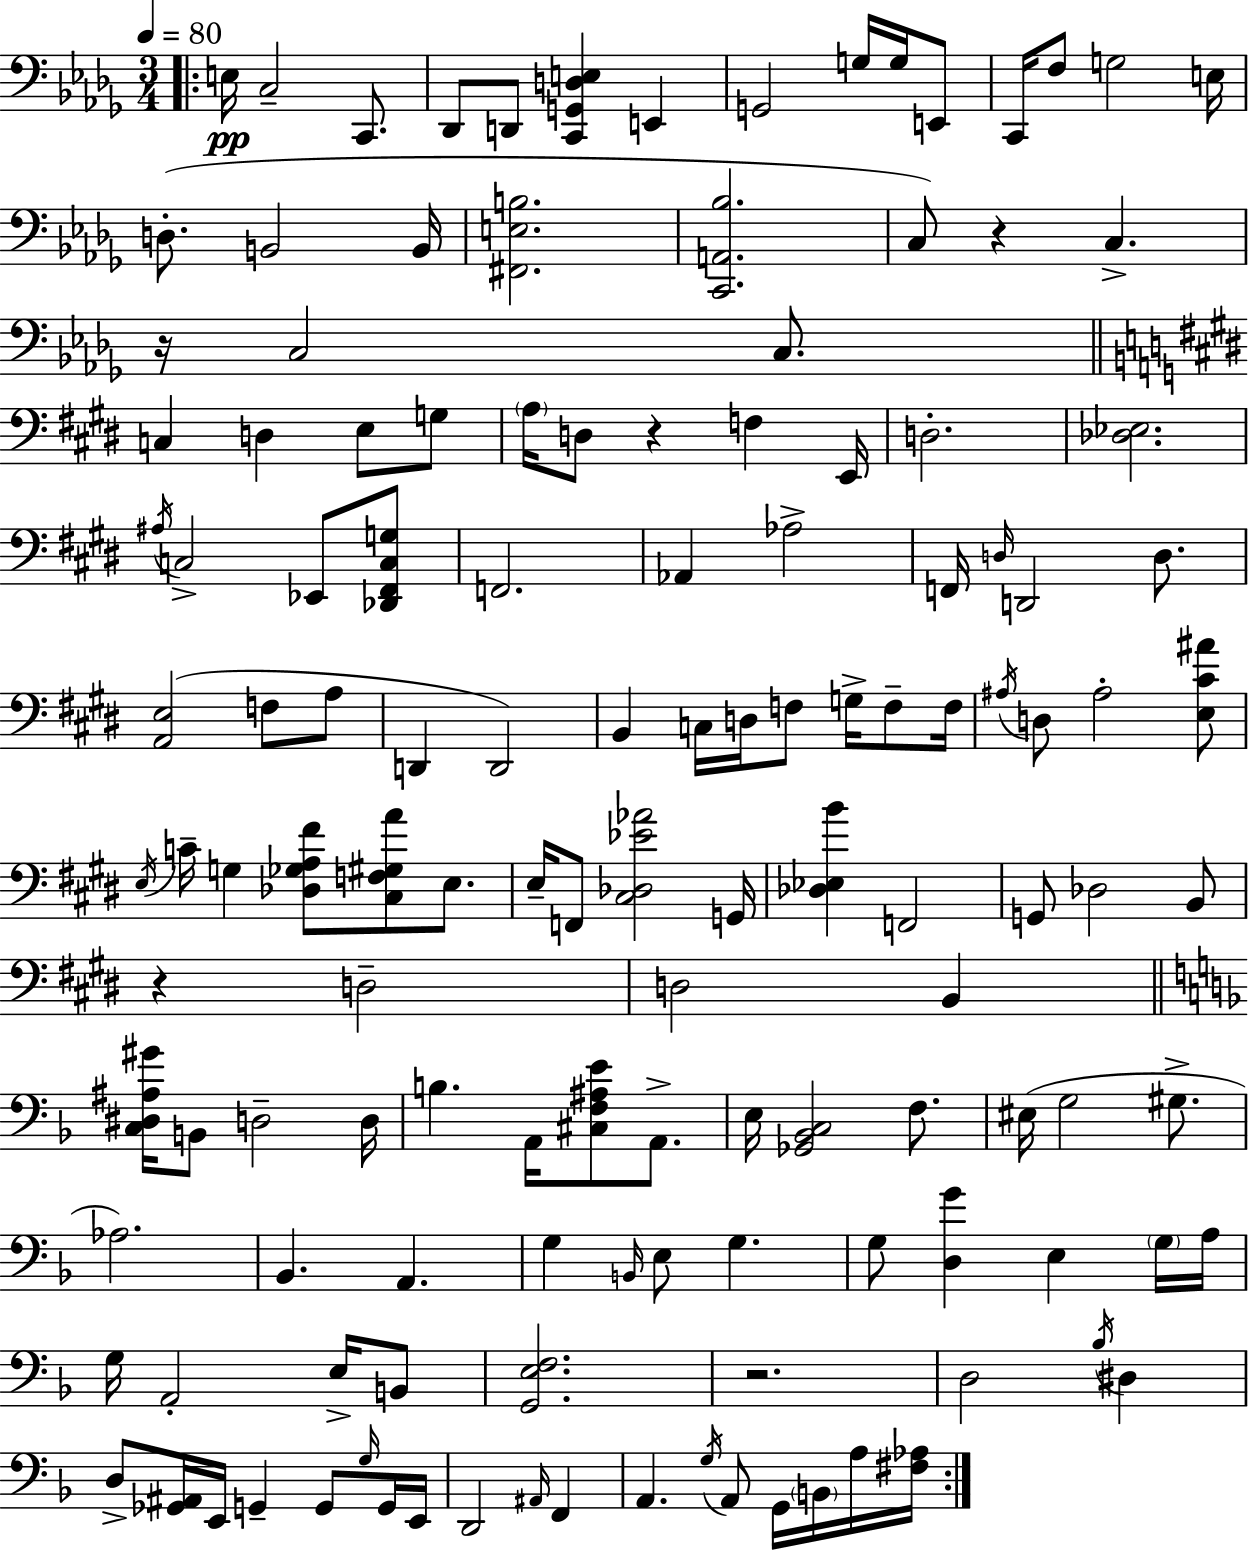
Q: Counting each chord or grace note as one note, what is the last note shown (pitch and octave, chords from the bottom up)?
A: [F#3,Ab3]